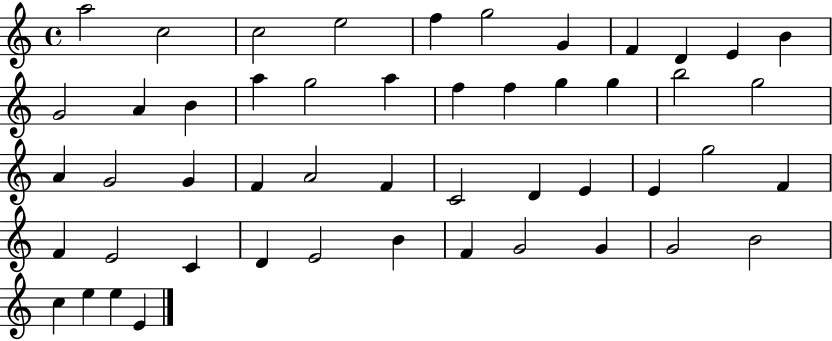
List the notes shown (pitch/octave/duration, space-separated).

A5/h C5/h C5/h E5/h F5/q G5/h G4/q F4/q D4/q E4/q B4/q G4/h A4/q B4/q A5/q G5/h A5/q F5/q F5/q G5/q G5/q B5/h G5/h A4/q G4/h G4/q F4/q A4/h F4/q C4/h D4/q E4/q E4/q G5/h F4/q F4/q E4/h C4/q D4/q E4/h B4/q F4/q G4/h G4/q G4/h B4/h C5/q E5/q E5/q E4/q